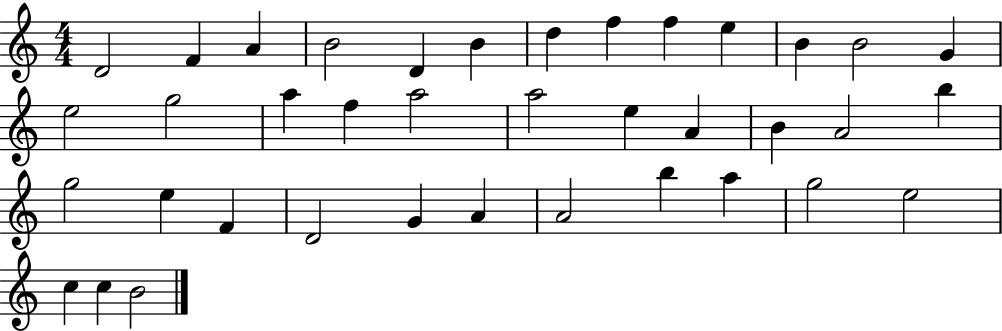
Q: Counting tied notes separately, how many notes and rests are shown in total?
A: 38